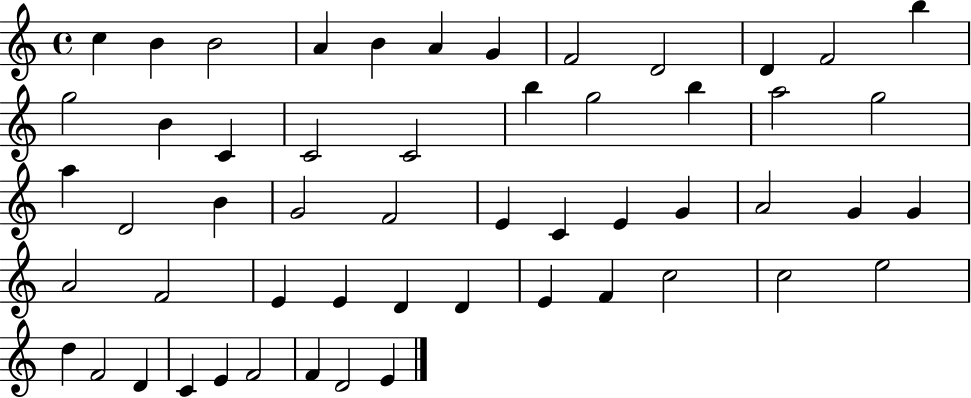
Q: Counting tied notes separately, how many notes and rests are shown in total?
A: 54